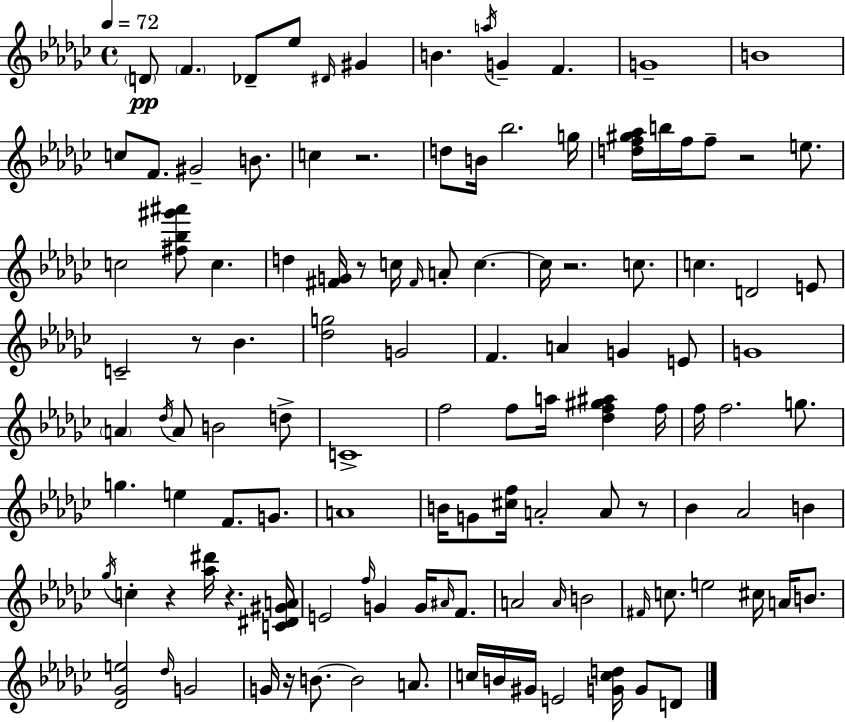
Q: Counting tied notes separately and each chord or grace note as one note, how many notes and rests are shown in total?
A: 118